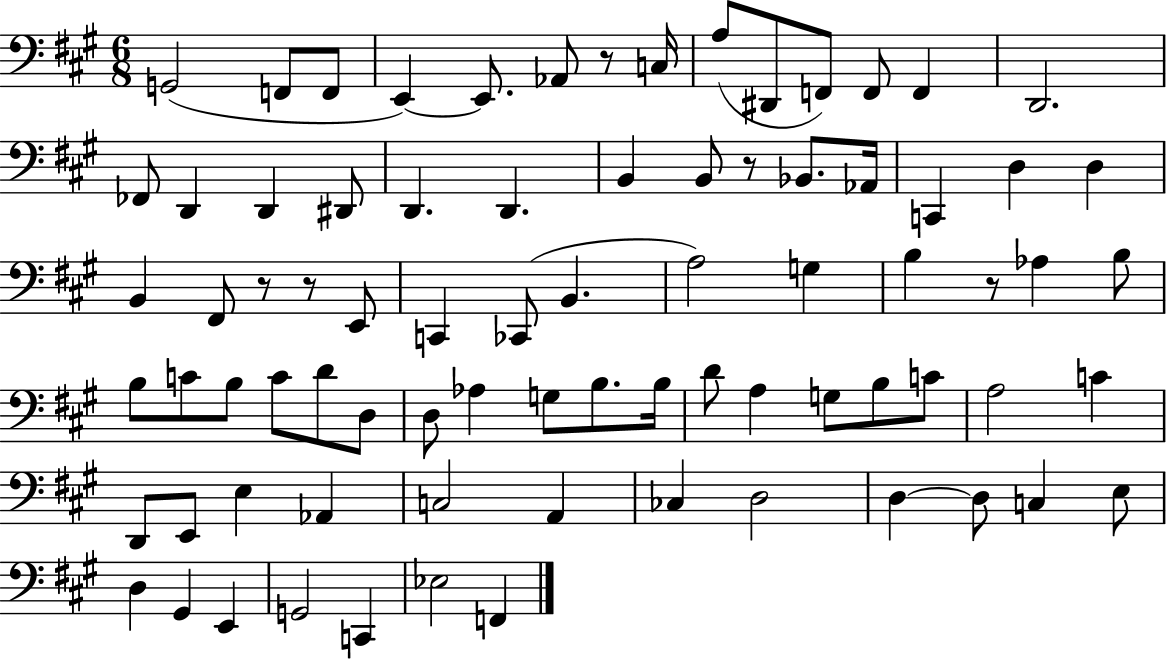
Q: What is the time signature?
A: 6/8